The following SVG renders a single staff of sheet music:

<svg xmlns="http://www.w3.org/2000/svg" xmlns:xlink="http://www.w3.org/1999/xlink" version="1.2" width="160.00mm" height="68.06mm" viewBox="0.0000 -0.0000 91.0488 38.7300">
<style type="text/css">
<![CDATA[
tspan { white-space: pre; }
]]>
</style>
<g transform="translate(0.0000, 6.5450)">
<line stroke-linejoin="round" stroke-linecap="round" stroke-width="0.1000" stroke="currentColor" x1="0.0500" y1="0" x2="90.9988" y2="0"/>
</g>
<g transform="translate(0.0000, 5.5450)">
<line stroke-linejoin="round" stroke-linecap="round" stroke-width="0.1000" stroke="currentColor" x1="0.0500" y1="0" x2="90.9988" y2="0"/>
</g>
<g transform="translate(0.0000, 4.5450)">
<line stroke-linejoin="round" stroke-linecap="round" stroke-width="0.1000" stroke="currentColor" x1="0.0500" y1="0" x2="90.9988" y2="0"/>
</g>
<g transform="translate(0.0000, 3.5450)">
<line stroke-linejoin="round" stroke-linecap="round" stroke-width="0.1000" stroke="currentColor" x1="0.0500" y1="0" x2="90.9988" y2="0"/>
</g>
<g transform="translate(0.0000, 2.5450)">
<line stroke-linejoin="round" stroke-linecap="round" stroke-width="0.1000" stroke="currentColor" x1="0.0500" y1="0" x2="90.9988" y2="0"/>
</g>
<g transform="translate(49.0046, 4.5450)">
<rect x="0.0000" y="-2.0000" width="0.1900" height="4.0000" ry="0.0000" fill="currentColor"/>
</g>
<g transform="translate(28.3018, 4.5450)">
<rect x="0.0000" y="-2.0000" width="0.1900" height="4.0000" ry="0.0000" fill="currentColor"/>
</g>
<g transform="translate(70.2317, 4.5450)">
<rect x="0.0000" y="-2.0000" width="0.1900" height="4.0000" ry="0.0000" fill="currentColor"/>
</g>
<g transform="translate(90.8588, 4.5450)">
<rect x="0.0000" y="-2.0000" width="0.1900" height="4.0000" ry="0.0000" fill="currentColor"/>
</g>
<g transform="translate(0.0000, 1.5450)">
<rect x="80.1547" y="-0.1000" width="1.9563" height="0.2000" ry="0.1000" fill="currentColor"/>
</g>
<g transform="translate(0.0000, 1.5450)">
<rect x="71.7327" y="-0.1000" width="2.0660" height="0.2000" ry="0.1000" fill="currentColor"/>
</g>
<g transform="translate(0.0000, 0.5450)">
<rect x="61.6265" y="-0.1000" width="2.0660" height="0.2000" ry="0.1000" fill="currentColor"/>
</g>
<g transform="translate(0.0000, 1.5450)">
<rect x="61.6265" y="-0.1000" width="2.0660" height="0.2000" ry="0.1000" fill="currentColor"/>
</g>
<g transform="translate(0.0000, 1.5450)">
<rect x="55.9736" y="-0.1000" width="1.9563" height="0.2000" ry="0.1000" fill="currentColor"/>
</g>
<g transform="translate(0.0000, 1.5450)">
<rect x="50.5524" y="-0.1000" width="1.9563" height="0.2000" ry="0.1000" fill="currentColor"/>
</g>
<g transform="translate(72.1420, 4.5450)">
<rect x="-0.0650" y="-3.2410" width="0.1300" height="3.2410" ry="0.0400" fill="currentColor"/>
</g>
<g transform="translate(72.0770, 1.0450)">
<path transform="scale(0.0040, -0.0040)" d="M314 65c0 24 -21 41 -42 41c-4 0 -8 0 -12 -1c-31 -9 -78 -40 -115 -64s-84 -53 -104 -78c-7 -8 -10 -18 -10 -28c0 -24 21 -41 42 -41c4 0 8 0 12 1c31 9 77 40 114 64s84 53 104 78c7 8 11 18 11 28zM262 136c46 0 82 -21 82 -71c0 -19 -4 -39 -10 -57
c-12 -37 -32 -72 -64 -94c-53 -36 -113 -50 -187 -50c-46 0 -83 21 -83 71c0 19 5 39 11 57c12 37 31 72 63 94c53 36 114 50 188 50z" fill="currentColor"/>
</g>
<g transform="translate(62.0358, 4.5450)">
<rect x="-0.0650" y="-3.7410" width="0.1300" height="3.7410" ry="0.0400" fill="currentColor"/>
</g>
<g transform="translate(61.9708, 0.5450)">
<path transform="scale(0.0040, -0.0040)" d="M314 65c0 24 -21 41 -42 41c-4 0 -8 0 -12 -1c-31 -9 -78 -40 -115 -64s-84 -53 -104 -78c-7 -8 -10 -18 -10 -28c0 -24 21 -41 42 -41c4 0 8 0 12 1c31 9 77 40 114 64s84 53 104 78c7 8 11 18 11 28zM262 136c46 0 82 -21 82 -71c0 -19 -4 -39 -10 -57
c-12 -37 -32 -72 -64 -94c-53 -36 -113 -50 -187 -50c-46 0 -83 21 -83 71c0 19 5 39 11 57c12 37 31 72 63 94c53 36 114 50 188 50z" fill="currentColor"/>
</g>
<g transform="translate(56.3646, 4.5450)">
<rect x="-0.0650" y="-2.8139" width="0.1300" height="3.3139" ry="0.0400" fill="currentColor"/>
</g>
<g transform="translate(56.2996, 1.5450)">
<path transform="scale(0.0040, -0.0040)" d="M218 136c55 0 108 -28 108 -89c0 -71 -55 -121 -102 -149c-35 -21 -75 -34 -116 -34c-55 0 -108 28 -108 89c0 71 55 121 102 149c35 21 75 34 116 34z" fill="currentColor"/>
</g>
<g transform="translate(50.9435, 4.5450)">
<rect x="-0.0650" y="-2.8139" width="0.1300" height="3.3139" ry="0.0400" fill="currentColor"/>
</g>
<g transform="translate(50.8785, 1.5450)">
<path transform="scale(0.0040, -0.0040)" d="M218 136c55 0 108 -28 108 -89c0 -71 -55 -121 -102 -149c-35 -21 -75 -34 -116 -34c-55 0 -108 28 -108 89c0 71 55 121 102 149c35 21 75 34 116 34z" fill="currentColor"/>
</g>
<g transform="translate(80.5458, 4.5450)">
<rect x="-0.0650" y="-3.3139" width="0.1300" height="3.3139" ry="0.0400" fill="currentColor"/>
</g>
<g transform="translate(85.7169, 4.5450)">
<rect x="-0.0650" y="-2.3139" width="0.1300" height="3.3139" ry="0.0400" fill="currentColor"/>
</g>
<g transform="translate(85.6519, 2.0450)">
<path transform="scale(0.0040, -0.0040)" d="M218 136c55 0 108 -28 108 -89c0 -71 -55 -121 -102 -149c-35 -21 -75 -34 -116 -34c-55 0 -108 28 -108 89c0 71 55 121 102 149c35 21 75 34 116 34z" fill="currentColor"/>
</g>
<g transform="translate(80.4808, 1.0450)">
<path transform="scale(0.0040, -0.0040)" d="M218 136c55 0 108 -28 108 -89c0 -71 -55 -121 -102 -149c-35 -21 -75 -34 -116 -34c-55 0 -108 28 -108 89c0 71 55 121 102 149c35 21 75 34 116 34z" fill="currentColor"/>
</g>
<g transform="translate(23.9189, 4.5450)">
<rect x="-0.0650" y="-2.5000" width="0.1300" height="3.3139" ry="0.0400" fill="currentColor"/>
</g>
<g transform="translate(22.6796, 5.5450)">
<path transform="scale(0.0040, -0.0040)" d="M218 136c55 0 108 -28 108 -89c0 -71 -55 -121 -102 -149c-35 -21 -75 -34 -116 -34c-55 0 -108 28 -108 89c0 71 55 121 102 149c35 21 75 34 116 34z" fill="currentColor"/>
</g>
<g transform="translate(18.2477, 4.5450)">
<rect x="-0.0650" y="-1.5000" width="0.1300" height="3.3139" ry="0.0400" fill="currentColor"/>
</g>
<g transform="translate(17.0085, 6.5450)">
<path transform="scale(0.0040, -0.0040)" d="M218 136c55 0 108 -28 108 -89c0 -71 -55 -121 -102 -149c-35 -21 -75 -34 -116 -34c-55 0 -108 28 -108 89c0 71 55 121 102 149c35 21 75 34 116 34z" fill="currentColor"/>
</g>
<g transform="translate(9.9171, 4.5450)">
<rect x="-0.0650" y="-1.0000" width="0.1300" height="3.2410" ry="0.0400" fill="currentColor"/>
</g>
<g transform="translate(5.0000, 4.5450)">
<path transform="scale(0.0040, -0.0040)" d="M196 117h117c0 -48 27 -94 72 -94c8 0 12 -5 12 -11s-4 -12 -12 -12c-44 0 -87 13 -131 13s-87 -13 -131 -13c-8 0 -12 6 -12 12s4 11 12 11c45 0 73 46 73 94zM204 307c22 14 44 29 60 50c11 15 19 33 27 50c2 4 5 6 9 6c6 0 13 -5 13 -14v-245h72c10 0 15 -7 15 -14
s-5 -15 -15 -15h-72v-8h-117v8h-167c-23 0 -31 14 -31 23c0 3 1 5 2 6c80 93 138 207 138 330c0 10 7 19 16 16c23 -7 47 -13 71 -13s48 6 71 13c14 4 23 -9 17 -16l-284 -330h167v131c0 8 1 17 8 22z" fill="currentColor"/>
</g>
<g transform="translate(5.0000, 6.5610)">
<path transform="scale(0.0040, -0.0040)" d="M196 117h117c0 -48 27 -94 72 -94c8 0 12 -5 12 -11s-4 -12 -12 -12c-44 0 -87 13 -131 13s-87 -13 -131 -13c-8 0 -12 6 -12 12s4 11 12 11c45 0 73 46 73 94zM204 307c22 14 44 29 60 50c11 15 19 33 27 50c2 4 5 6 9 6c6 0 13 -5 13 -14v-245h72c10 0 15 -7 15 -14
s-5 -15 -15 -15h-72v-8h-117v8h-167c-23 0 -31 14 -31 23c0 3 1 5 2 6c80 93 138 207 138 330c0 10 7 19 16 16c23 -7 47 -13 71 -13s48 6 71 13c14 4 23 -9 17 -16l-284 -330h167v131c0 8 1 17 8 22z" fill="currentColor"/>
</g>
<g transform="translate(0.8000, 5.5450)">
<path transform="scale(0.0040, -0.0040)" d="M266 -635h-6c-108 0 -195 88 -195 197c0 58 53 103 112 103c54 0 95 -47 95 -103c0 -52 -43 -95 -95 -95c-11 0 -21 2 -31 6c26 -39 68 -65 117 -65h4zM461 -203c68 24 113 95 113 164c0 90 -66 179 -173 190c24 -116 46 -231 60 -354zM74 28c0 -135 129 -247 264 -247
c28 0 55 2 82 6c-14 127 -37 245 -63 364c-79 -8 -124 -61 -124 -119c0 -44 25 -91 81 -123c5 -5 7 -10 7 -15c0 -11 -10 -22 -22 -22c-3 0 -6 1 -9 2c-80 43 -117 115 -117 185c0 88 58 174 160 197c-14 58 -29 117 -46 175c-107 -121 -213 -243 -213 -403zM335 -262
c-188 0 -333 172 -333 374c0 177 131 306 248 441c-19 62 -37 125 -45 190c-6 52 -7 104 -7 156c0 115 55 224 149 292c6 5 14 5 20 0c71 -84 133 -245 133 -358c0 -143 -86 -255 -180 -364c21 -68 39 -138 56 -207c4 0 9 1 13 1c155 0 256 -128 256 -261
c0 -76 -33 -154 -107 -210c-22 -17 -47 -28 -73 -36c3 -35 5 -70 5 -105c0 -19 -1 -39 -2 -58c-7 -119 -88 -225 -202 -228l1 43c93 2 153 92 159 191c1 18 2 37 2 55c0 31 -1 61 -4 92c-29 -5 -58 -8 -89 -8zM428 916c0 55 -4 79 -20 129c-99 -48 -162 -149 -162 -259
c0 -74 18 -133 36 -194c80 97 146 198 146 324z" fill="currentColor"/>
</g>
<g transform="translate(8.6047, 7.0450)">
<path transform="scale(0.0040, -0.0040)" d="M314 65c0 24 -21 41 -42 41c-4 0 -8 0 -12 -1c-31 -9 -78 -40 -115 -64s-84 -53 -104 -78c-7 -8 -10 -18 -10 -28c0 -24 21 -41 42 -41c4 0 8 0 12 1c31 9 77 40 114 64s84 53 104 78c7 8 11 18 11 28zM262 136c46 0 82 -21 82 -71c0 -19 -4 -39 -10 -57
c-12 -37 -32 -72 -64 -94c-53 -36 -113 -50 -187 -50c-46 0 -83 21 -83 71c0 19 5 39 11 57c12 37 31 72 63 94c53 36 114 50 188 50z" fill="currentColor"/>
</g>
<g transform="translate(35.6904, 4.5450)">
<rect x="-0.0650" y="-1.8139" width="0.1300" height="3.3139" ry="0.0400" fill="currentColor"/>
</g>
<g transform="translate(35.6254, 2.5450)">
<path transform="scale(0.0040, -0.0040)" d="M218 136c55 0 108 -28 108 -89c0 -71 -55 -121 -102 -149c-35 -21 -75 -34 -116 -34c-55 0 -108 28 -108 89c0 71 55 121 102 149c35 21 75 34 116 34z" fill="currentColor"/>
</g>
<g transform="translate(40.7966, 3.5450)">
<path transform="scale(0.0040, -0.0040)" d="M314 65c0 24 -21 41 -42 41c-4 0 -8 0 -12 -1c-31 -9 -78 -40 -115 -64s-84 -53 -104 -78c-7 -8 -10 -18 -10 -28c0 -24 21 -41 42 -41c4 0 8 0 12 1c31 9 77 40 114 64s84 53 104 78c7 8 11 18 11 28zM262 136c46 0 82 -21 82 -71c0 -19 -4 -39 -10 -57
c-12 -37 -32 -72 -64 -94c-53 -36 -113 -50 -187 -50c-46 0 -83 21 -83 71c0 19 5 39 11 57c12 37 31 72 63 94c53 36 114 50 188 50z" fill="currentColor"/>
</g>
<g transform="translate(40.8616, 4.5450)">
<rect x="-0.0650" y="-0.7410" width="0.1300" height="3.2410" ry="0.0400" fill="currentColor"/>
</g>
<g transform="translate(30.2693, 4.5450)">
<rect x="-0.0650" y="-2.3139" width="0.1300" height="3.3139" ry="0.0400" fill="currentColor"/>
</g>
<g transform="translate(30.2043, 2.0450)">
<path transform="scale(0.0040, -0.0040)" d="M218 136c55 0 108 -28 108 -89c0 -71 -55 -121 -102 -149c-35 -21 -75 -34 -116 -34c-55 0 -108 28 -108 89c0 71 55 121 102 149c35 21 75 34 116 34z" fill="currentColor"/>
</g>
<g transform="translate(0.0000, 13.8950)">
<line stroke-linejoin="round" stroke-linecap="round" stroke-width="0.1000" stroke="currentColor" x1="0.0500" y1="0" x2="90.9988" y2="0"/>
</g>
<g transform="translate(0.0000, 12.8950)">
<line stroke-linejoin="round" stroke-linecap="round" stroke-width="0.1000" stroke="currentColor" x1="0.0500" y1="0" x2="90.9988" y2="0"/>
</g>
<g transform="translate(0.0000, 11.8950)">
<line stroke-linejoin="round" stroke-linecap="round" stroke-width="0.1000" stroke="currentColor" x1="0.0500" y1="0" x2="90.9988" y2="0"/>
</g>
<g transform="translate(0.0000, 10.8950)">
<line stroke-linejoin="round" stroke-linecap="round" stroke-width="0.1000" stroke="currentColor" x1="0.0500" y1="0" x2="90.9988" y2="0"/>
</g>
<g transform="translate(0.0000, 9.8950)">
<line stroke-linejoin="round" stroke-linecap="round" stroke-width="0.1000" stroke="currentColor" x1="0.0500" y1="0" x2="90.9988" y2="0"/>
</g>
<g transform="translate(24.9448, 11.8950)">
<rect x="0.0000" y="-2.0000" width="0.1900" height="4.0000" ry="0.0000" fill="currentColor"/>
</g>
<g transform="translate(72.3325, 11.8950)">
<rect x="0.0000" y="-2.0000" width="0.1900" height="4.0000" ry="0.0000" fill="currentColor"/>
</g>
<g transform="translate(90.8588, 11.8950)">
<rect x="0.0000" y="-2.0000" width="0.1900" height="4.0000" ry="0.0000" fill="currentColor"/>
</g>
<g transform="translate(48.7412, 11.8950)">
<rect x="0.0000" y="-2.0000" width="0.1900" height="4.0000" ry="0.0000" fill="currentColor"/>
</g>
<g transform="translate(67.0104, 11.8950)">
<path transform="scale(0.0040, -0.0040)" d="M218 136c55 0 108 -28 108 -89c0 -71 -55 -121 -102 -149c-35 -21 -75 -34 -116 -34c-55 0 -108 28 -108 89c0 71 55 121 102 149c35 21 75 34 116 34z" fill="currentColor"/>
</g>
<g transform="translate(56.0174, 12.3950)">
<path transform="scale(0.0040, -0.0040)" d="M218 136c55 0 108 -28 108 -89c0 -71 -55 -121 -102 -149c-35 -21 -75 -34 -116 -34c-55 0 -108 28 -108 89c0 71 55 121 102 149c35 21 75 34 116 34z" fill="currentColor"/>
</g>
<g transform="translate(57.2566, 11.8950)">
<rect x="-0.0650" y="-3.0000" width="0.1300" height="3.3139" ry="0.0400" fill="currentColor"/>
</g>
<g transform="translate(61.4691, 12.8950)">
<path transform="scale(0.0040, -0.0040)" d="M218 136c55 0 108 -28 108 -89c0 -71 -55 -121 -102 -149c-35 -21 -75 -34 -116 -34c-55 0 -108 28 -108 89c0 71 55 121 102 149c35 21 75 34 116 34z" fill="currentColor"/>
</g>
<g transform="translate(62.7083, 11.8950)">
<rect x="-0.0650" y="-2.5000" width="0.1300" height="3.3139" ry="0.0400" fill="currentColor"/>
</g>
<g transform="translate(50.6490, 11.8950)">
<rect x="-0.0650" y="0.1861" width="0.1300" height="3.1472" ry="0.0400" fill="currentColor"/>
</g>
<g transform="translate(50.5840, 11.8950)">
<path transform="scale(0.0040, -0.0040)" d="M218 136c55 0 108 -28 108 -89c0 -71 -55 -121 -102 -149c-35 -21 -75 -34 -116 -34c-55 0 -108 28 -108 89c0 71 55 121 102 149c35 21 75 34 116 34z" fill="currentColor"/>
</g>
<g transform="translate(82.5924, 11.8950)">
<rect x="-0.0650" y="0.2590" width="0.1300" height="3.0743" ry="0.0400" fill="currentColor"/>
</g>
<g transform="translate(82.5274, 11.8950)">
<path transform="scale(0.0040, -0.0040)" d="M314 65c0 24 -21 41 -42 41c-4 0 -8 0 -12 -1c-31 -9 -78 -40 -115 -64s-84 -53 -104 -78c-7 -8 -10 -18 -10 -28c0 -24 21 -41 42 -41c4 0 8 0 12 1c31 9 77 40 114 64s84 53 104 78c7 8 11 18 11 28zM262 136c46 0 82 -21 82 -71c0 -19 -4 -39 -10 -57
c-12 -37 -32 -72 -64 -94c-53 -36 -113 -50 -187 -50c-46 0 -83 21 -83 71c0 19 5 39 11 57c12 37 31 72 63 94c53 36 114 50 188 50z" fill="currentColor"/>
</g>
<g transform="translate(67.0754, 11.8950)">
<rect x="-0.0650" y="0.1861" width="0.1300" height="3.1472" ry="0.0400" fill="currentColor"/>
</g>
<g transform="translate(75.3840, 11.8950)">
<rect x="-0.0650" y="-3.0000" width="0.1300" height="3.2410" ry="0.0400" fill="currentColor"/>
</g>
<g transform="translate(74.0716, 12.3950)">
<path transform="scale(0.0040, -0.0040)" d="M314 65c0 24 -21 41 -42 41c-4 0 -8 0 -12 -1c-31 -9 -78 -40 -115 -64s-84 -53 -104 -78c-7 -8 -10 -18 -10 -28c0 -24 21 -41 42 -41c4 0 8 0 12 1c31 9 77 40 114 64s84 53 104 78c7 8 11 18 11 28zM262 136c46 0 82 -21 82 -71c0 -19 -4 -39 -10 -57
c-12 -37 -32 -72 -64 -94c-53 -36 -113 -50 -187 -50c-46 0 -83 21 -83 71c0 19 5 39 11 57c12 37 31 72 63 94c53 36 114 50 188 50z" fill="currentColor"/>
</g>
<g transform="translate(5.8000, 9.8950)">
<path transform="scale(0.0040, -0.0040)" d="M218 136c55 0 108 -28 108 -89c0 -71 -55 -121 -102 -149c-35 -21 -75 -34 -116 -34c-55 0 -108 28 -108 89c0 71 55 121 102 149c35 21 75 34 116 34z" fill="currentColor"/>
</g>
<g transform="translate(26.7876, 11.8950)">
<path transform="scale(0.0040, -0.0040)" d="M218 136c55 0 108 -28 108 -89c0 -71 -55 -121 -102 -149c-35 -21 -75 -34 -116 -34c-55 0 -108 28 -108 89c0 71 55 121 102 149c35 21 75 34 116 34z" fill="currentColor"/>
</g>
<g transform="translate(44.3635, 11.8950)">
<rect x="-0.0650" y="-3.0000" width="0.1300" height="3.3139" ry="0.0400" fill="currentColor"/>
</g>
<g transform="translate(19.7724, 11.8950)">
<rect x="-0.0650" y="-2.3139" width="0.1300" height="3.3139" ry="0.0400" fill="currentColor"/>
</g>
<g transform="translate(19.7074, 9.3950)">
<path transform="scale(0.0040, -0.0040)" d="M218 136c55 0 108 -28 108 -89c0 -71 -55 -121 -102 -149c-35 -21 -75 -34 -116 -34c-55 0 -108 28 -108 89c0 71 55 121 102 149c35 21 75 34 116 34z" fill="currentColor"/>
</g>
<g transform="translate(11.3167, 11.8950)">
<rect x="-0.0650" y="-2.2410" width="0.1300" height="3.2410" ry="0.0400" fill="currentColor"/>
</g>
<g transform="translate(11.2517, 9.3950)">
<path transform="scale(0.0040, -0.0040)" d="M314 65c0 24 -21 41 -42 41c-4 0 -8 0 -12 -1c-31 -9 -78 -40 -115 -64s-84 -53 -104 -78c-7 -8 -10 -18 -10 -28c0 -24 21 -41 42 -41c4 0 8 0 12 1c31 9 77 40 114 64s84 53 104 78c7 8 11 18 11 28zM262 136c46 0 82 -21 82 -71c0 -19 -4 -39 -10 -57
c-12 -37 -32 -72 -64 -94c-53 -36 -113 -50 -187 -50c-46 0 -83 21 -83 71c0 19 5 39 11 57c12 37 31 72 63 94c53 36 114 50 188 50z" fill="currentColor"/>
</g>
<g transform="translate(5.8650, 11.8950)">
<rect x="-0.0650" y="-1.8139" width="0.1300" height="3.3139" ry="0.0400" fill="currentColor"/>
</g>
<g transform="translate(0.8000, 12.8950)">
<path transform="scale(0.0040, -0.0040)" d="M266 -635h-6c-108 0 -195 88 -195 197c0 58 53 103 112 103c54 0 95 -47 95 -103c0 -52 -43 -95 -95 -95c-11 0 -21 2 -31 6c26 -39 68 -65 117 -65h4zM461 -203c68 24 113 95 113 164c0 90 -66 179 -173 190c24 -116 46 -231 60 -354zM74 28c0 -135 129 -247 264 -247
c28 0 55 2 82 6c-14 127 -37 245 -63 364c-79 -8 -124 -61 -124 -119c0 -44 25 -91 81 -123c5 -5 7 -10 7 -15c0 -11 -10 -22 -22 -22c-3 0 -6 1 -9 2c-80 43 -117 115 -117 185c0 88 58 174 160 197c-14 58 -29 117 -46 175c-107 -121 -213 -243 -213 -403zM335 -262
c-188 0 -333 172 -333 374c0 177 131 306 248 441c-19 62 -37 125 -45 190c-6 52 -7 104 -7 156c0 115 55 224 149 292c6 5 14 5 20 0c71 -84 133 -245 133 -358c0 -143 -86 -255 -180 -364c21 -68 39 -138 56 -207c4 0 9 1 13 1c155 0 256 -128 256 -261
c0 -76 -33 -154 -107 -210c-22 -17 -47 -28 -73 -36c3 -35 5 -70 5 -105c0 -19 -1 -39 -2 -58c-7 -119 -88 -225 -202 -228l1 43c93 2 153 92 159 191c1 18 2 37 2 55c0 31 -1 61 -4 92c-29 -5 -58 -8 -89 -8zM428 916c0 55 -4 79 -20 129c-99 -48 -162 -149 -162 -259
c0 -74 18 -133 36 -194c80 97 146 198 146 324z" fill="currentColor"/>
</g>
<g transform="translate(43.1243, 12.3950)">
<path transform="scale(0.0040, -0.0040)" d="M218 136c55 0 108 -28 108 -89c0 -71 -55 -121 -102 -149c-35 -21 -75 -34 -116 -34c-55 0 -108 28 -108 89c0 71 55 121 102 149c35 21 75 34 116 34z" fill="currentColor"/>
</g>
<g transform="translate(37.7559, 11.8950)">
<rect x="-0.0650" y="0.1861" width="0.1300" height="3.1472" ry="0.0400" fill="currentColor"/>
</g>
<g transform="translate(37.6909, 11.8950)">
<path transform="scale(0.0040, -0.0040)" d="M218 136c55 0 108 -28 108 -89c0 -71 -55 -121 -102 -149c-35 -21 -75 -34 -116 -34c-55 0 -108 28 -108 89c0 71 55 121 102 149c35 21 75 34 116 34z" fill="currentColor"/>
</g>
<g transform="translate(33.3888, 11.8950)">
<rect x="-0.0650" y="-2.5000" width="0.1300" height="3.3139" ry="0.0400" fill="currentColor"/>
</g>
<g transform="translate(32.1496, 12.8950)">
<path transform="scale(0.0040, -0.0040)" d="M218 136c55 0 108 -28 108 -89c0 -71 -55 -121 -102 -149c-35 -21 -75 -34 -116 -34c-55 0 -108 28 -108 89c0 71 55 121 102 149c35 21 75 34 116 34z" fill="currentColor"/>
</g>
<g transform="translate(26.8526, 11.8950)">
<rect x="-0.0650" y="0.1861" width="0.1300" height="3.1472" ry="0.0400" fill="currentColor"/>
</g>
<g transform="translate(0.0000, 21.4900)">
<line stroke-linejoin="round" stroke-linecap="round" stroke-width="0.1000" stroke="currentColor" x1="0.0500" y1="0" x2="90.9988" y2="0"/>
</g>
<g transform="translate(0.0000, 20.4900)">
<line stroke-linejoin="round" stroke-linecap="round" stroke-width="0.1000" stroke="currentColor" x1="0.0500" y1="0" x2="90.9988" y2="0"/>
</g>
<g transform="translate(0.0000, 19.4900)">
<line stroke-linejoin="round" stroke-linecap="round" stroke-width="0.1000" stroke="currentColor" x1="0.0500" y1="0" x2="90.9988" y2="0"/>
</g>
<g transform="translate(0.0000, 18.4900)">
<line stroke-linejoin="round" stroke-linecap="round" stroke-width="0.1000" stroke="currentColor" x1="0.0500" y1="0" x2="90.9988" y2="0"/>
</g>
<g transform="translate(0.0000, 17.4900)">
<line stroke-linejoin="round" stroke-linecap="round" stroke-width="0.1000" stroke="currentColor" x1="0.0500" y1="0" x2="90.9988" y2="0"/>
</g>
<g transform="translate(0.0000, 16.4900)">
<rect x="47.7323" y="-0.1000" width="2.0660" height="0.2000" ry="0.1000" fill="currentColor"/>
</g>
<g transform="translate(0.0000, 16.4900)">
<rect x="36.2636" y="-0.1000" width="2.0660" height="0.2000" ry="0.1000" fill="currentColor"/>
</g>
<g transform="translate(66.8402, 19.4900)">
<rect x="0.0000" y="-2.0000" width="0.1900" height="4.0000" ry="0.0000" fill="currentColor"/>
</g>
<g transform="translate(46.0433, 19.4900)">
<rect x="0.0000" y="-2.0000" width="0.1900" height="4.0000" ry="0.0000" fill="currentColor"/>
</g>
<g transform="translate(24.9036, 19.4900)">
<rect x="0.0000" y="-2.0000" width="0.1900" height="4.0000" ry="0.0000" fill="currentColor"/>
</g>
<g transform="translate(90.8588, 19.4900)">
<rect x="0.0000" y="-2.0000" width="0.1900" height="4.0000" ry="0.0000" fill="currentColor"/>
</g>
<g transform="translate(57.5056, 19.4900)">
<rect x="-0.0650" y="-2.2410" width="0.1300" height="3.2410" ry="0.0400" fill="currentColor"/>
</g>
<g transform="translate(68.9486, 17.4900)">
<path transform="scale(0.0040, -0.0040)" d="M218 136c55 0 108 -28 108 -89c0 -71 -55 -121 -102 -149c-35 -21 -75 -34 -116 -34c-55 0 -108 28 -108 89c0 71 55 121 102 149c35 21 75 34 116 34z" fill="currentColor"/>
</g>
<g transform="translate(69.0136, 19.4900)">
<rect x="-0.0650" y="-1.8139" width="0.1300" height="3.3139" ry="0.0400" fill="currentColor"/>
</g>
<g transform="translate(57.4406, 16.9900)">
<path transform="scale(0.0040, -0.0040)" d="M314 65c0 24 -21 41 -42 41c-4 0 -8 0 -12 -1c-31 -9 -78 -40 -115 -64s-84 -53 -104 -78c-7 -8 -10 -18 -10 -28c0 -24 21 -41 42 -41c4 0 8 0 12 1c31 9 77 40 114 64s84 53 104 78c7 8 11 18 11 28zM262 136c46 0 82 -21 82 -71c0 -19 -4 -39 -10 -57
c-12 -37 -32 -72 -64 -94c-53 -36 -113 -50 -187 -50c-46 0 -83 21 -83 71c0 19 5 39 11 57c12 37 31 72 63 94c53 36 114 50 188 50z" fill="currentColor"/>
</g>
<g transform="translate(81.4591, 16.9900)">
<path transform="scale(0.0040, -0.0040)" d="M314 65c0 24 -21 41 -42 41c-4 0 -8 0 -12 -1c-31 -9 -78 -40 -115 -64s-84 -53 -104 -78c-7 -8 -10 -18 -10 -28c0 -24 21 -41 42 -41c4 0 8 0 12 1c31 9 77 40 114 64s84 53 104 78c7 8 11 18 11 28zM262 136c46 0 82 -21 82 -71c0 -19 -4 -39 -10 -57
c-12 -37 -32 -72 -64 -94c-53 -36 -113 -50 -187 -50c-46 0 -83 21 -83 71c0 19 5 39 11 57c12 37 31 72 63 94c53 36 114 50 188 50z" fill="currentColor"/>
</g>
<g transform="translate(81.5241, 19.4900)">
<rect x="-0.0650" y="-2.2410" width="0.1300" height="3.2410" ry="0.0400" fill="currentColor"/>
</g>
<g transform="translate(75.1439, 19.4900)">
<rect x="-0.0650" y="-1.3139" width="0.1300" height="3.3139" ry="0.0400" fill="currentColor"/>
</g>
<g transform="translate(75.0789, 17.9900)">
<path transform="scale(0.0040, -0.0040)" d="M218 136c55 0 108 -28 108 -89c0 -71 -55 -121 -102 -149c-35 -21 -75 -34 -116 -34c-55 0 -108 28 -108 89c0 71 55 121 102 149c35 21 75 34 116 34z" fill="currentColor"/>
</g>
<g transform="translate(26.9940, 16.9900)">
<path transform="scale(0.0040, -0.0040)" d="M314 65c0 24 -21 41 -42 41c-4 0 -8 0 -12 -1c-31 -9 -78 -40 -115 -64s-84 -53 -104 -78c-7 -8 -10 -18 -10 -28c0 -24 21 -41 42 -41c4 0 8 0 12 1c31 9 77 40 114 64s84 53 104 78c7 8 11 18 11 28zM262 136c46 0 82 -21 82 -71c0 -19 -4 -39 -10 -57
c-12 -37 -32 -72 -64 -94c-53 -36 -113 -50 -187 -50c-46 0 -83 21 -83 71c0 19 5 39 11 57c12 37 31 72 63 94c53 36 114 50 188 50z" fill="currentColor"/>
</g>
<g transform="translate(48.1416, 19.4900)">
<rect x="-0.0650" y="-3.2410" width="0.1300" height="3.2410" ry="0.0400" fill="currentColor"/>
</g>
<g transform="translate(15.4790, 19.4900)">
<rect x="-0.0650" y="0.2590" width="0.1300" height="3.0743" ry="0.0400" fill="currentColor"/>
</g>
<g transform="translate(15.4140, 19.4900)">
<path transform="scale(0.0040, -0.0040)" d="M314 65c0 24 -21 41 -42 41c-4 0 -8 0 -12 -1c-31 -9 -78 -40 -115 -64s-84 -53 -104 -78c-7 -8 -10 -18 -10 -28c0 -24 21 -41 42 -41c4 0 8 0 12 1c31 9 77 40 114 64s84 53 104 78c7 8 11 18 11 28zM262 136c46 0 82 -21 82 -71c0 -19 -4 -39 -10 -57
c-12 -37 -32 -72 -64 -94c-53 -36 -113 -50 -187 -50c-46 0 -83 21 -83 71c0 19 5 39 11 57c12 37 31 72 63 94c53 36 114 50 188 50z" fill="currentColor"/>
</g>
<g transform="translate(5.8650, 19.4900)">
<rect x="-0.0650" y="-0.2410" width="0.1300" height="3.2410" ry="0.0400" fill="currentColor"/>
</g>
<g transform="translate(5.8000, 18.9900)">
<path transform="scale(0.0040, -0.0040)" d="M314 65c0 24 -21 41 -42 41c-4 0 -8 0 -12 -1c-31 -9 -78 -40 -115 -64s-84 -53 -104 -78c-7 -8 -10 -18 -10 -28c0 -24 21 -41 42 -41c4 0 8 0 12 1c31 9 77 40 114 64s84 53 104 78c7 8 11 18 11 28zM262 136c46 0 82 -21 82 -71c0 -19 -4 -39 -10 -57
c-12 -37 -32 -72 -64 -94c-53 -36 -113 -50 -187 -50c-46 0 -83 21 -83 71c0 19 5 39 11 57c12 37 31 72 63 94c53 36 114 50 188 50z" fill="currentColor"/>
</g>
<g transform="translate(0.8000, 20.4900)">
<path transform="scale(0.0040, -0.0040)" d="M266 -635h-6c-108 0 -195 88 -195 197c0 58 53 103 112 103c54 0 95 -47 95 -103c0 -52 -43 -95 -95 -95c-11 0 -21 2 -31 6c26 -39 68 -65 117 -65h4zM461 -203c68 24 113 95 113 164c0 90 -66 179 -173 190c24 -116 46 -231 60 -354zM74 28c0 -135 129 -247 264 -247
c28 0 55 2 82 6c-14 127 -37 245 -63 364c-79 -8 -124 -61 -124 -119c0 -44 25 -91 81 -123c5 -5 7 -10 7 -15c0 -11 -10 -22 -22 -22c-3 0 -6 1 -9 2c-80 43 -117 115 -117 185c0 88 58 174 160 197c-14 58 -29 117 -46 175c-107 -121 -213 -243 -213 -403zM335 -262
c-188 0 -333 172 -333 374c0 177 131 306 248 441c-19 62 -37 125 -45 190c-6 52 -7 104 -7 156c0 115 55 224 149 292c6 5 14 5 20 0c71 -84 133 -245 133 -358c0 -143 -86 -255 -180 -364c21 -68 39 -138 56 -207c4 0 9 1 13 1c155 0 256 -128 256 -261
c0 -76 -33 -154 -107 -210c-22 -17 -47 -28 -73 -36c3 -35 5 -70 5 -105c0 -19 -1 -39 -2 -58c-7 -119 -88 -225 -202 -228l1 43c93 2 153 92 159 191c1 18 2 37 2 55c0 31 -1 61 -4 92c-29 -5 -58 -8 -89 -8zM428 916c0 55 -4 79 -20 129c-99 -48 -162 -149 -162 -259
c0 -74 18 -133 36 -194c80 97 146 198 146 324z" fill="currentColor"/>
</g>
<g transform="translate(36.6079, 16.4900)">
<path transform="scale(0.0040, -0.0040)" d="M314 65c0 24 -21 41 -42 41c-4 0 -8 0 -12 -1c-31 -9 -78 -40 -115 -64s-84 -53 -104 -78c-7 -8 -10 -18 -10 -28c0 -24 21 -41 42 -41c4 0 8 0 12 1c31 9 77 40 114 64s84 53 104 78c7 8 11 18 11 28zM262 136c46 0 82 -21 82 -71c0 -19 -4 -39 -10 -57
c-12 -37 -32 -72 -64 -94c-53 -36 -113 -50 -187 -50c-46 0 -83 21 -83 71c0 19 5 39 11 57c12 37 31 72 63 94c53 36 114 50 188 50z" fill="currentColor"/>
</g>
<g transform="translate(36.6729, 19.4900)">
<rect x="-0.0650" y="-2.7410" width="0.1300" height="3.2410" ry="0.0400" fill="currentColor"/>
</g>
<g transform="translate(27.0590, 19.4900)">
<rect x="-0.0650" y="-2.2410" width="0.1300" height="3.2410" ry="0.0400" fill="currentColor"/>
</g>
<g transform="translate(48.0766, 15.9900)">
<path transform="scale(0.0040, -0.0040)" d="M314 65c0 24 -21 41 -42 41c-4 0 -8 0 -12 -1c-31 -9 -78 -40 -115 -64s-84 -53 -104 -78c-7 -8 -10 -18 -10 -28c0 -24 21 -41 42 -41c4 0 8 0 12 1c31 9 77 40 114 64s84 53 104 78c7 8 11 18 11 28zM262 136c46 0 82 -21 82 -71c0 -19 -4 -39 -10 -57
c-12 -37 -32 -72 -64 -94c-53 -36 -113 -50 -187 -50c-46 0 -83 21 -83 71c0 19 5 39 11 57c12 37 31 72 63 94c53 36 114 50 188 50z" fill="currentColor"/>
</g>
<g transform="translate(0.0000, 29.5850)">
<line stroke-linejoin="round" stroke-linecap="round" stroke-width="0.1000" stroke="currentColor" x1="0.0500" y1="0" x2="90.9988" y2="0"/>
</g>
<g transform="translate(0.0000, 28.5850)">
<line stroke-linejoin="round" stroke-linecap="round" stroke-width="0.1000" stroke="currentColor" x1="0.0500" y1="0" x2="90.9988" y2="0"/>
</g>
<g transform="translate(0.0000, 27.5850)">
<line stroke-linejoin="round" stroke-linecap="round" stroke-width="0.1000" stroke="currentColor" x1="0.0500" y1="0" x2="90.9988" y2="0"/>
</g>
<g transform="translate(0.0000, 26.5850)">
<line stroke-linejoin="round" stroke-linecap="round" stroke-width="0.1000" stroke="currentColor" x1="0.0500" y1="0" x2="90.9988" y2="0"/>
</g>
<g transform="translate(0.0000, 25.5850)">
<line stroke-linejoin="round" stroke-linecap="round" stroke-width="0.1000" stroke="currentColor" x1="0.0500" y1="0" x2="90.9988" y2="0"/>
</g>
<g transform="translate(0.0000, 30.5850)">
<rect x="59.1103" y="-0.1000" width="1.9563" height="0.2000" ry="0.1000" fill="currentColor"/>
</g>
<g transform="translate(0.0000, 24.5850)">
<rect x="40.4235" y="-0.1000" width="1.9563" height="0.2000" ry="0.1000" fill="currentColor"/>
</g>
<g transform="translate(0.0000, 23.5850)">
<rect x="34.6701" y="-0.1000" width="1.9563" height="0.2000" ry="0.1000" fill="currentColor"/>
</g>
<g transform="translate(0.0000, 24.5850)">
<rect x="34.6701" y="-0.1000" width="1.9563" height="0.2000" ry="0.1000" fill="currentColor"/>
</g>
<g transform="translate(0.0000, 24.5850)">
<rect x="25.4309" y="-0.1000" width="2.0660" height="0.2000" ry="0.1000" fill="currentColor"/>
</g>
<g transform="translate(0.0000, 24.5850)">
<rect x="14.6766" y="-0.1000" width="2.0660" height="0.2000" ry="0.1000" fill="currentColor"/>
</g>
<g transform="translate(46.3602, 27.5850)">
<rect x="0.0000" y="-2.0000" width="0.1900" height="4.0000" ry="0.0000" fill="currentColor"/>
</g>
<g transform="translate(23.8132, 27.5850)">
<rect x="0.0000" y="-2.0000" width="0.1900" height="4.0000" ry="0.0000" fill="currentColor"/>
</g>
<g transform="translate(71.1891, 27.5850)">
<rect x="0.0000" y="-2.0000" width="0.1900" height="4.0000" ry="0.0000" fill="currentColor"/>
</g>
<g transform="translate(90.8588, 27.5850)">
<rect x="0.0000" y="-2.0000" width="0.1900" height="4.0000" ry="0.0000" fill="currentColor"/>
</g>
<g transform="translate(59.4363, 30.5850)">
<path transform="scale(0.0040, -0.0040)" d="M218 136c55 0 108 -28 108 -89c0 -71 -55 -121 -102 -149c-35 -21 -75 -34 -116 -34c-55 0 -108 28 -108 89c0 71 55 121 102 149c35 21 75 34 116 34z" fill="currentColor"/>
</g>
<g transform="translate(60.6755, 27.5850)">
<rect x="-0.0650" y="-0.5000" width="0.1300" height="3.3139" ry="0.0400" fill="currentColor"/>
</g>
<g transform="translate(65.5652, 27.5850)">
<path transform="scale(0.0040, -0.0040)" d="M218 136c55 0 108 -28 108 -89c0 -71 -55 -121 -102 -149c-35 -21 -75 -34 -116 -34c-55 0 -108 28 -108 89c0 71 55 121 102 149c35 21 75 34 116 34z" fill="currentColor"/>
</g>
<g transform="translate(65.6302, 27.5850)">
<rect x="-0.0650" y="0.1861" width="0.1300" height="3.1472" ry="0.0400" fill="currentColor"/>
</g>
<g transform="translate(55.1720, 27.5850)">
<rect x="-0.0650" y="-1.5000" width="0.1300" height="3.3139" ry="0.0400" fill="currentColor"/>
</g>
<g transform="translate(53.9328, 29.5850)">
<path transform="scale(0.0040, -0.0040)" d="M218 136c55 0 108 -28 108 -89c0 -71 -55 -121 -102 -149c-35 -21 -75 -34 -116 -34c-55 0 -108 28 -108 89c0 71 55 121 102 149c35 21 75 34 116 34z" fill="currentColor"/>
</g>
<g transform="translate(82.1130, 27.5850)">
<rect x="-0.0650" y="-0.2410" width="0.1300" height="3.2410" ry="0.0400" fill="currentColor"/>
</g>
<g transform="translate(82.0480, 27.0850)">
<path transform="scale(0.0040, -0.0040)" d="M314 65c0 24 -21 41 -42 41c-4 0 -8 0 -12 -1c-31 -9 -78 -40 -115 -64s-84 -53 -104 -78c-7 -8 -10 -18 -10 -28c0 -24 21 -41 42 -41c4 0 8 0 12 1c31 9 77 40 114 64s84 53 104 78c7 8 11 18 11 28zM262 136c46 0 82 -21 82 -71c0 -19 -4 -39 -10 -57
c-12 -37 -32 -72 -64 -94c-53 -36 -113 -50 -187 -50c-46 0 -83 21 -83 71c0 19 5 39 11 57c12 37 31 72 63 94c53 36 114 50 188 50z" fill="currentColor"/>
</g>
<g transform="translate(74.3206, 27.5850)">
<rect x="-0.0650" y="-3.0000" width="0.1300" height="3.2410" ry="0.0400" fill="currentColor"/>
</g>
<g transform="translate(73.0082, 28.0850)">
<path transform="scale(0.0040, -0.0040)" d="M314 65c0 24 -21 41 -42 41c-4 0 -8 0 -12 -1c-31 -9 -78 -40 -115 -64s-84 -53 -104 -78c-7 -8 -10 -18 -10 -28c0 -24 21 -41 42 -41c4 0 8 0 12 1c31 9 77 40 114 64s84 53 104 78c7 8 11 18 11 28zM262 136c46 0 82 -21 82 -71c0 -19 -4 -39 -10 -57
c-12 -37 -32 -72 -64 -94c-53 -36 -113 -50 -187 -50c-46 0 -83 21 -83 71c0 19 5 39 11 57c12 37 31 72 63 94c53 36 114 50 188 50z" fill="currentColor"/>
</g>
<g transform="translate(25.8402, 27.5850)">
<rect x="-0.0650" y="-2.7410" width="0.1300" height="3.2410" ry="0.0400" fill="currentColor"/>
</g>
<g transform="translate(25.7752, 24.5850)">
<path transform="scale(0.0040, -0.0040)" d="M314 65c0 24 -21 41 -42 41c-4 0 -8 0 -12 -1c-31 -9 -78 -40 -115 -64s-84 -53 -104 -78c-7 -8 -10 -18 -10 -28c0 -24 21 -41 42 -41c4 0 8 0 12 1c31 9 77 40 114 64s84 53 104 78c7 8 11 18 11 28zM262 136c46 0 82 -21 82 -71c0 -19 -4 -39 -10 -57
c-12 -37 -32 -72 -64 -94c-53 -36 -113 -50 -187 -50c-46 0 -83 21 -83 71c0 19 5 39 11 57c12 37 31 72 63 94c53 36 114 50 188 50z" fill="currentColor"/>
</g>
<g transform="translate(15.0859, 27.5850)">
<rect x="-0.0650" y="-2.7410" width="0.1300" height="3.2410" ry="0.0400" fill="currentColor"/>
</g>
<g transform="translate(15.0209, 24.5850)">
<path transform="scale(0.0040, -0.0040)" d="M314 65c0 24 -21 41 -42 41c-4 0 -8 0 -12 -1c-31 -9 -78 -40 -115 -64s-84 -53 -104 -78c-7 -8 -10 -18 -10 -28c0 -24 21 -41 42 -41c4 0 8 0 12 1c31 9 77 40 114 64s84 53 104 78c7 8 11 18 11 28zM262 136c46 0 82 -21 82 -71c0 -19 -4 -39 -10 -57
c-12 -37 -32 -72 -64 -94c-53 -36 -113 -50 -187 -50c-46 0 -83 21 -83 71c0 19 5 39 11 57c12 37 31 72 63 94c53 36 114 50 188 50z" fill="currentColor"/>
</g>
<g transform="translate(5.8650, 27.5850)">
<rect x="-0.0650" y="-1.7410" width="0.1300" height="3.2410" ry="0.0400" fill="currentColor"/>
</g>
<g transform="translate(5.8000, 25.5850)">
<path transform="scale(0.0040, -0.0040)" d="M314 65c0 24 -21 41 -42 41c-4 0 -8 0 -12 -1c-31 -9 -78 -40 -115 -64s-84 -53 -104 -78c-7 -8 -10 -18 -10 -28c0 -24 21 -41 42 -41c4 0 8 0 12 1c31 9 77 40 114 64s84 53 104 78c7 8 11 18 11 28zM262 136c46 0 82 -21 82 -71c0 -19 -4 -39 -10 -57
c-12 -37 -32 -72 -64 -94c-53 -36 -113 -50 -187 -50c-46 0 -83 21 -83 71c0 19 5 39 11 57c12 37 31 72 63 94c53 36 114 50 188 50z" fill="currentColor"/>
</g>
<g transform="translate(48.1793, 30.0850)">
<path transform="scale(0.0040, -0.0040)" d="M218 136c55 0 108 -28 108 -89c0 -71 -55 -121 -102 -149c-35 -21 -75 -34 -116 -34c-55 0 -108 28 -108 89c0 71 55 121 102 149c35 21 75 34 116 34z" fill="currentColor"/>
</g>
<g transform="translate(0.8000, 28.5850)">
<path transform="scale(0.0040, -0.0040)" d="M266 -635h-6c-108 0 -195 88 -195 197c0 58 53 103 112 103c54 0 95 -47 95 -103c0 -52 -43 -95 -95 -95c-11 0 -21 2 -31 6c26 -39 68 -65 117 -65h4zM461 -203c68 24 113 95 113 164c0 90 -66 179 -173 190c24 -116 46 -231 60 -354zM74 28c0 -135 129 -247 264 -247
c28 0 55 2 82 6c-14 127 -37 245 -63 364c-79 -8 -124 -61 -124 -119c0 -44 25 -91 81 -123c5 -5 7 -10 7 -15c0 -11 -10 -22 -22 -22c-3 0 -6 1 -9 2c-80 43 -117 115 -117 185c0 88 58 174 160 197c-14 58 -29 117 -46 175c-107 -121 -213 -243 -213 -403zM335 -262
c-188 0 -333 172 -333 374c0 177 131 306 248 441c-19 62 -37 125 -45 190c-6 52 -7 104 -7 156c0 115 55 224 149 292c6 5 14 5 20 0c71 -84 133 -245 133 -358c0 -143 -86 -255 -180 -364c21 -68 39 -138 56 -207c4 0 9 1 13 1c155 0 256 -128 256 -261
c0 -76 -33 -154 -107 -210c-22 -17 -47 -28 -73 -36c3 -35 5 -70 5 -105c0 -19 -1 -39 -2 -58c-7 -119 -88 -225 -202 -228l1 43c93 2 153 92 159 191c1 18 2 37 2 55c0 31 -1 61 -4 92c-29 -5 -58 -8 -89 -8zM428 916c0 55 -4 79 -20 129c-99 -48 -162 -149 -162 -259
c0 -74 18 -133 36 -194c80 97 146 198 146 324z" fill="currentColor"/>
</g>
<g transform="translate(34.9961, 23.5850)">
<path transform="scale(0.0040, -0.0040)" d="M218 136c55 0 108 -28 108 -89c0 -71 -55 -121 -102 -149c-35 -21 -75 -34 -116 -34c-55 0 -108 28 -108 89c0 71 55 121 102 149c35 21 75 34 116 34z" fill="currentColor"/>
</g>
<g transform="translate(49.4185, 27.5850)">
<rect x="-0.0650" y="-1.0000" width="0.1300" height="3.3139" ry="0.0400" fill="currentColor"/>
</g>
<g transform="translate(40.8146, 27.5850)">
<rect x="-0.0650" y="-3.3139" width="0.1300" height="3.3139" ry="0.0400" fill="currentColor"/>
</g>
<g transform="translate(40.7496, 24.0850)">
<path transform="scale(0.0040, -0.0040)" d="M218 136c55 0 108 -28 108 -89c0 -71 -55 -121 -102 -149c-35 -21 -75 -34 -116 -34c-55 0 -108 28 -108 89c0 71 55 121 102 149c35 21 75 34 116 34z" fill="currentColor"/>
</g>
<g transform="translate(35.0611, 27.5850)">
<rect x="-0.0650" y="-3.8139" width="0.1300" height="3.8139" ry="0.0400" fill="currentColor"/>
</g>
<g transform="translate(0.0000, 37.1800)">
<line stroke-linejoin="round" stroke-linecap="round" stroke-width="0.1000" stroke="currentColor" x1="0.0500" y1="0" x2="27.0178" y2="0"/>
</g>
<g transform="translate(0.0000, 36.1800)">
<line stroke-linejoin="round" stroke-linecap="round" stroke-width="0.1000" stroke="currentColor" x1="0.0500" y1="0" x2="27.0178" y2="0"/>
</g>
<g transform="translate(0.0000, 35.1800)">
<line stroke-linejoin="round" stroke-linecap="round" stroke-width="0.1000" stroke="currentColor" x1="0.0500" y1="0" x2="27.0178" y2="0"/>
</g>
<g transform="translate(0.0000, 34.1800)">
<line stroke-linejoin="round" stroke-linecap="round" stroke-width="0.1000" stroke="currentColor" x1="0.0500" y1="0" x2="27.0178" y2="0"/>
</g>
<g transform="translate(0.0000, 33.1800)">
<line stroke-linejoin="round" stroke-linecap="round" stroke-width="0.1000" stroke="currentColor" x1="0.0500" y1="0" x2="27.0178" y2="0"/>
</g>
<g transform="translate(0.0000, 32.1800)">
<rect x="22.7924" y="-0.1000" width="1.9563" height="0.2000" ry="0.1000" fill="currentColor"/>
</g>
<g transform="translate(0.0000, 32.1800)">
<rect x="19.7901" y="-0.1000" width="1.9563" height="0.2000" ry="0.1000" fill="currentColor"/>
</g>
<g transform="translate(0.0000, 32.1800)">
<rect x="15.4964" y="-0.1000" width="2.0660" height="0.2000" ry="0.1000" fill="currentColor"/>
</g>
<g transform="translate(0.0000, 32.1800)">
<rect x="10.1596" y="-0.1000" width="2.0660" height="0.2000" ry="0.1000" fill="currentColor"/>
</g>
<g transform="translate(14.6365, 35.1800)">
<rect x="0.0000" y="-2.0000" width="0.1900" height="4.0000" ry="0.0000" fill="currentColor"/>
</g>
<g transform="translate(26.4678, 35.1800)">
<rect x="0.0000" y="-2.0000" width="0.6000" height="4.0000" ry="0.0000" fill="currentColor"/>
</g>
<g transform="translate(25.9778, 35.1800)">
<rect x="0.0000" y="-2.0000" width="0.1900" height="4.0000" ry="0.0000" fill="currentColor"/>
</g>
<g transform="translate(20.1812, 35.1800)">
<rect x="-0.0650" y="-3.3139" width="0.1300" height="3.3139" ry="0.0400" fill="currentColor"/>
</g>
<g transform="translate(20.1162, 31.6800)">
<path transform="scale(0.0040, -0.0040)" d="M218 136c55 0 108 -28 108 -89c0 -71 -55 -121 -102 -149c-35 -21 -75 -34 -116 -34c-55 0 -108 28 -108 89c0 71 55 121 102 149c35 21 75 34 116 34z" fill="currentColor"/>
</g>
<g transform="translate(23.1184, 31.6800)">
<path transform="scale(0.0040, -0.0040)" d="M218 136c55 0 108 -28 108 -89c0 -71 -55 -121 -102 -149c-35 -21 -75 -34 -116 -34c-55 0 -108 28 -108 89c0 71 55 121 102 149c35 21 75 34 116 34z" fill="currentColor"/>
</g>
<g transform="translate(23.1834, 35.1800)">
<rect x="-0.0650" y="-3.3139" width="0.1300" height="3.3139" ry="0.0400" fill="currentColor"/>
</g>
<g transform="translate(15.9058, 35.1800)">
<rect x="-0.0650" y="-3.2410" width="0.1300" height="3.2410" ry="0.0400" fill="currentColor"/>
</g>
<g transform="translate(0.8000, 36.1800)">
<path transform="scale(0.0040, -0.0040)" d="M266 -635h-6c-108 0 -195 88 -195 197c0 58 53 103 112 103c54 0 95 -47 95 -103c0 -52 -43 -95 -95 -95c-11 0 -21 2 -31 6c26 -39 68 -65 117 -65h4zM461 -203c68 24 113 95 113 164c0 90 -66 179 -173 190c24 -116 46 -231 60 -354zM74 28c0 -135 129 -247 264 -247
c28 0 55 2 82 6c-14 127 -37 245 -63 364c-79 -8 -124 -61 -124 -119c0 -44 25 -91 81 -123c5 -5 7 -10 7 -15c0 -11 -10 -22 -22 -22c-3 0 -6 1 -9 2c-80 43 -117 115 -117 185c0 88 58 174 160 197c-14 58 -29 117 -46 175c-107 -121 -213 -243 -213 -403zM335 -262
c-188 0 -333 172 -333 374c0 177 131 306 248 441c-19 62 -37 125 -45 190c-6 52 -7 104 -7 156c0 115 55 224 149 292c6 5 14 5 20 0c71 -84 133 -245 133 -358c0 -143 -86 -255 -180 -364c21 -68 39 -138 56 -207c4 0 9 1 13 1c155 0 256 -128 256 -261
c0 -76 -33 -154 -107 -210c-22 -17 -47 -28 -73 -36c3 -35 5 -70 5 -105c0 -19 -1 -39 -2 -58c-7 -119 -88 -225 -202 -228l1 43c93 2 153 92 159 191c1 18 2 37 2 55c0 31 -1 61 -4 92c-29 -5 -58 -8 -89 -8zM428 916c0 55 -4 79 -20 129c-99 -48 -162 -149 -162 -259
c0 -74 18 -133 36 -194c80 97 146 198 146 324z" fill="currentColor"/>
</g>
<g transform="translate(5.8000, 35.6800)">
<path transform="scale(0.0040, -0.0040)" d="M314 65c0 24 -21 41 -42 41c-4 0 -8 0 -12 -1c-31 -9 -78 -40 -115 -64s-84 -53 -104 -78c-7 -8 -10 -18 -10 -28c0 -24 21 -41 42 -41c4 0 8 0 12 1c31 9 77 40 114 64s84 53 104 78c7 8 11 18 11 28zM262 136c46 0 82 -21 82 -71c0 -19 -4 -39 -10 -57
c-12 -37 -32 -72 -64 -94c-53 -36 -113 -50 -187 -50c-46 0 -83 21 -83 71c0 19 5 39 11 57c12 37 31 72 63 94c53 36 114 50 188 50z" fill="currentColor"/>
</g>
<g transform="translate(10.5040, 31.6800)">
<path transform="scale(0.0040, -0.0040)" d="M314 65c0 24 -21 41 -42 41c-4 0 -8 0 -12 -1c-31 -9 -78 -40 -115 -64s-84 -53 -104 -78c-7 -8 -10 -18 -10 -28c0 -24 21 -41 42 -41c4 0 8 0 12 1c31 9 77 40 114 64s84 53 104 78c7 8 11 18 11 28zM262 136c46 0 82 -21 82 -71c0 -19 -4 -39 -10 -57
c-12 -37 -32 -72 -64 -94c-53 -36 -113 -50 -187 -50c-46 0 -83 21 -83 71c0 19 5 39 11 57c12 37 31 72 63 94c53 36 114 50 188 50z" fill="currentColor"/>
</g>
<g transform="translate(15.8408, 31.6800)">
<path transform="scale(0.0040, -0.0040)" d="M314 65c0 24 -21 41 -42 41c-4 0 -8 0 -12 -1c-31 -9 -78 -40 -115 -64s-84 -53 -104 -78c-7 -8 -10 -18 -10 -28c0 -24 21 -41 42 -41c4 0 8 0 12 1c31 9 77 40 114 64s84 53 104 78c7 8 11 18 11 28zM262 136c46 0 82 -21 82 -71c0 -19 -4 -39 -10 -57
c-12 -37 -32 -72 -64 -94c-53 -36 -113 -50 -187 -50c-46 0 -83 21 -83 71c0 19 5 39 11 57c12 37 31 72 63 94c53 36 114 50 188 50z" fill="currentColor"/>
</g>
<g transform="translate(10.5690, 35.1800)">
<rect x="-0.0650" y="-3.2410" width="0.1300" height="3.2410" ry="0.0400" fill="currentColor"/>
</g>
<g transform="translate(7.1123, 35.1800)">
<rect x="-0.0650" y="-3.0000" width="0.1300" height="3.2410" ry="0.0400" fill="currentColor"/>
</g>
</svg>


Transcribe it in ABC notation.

X:1
T:
M:4/4
L:1/8
K:C
D4 E2 G2 | g2 f2 d4 | a2 a2 c'4 | b4 b2 g2 |
f2 g4 g2 | B2 G2 B2 A2 | B2 A2 G2 B2 | A4 B4 |
c4 B4 | g4 a4 | b4 g4 | f2 e2 g4 |
f4 a4 | a4 c'2 b2 | D2 E2 C2 B2 | A4 c4 |
A4 b4 | b4 b2 b2 |]